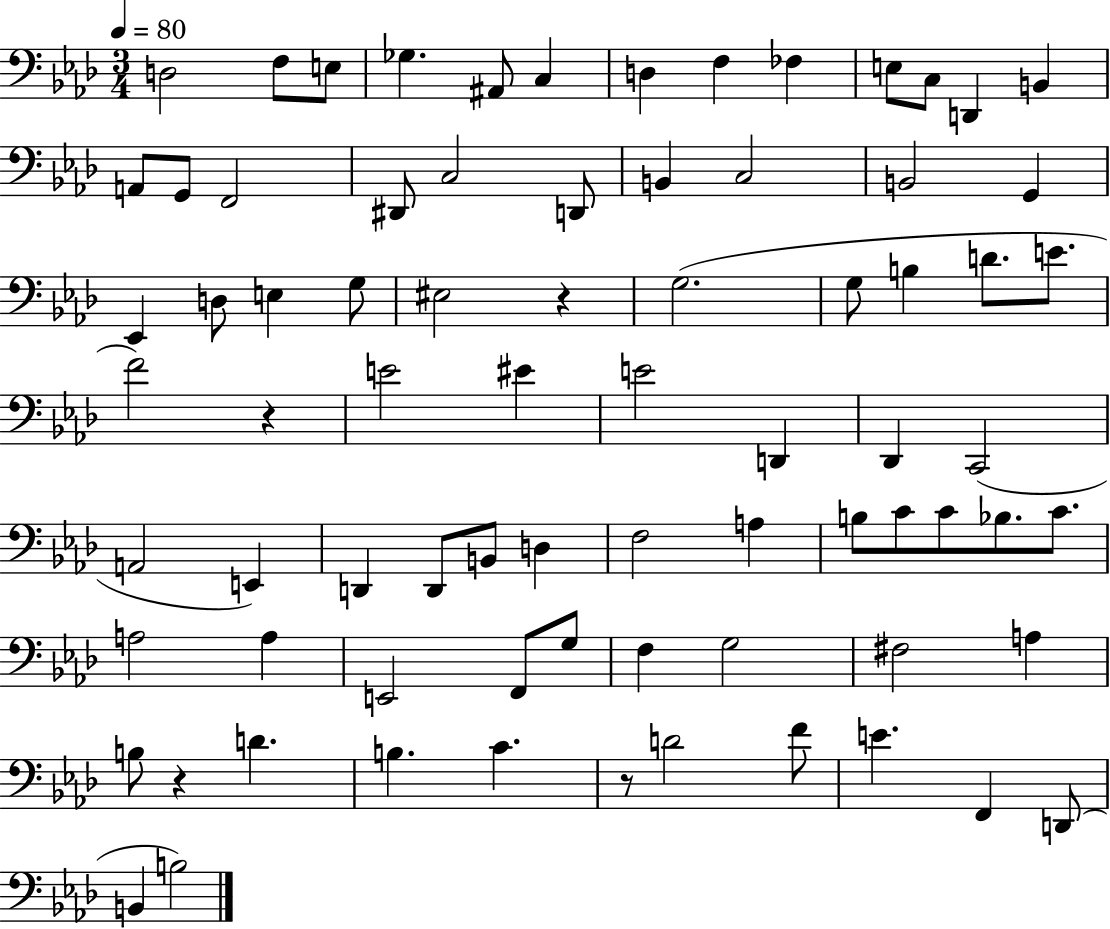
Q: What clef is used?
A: bass